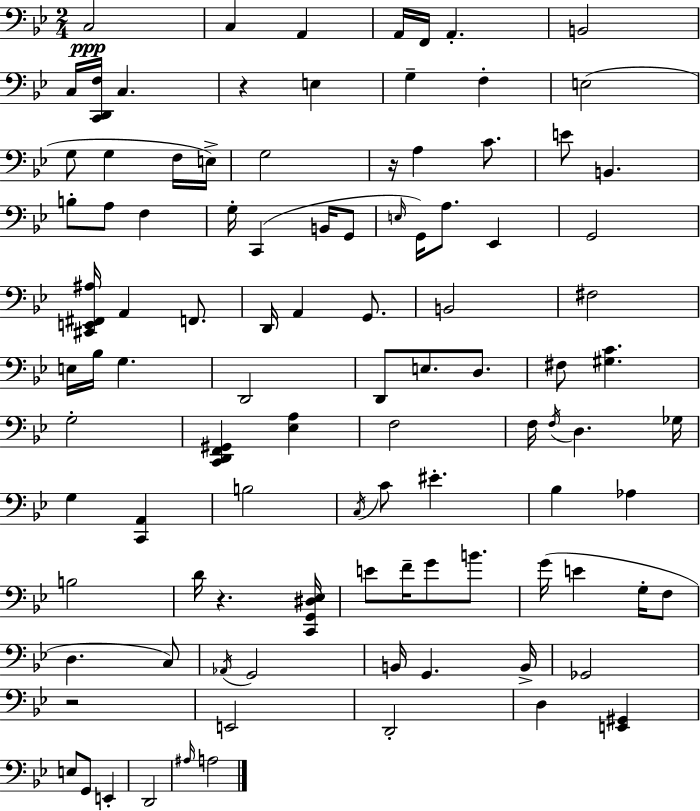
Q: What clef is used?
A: bass